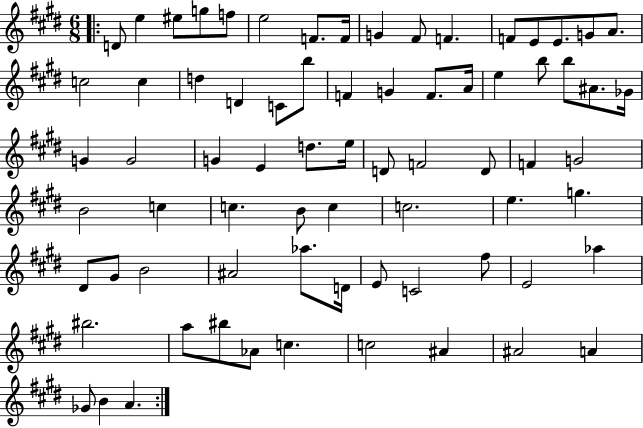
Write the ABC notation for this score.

X:1
T:
M:6/8
L:1/8
K:E
|: =D e2 ^e =g =f | e4 =F3/2 =F/2 | =G2 F =F3 | =F E E3/2 =G A3/2 |
=c4 =c2 | =d2 =D2 =C b | =F2 =G2 =F3/2 A/2 | e2 b b ^A3/2 _G/2 |
=G2 =G4 | =G2 E2 =d3/2 e/2 | =D =F4 =D | =F2 =G4 |
B4 =c2 | =c3 B =c2 | =c6 | e3 =g3 |
D G B4 | ^A4 _a3/2 =D/2 | E =C4 f | E4 _a2 |
^b6 | a ^b _A =c3 | =c4 ^A2 | ^A4 =A2 |
_G B2 A3 :|